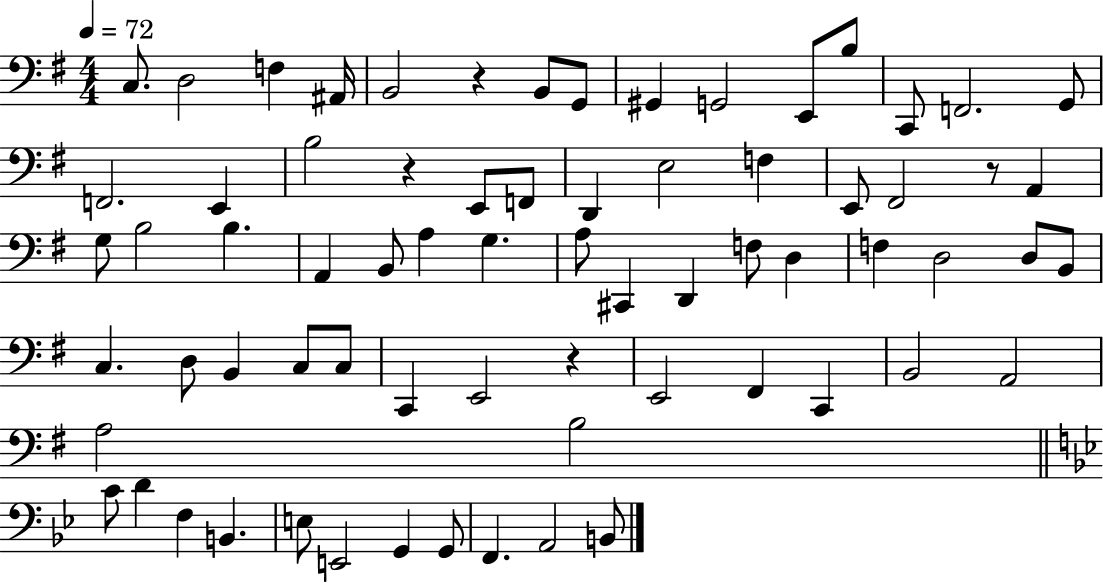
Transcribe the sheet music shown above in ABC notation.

X:1
T:
M:4/4
L:1/8
Q:1/4=72
K:G clef=bass
C,3/2 D,4 =F,2 ^A,,/2 | B,,4 z2 B,, G,, | ^G,,2 =G,,4 E,, B, | C,, =F,,6 G,, |
=F,,6 E,,2 | B,4 z2 E,, =F,, | D,,2 E,4 =F,2 | E,, F,,4 z A,,2 |
G, B,4 B,3 | A,,2 B,, A,2 G,3 | A, ^C,,2 D,,2 =F, D,2 | =F,2 D,4 D, B,, |
C,3 D, B,,2 C, C, | C,,2 E,,4 z2 | E,,4 F,,2 C,,2 | B,,4 A,,4 |
A,4 B,4 ||
K:Gm clef=bass
C D2 F,2 =B,,3 | =E, =E,,4 G,,2 G,, | F,,3 A,,4 =B,, |]